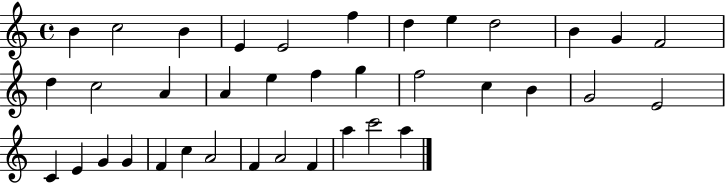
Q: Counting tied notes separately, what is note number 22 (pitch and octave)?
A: B4